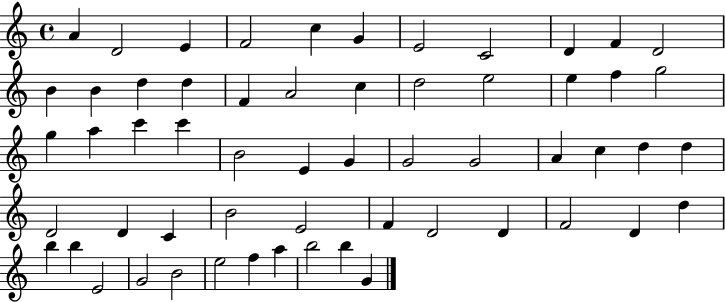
{
  \clef treble
  \time 4/4
  \defaultTimeSignature
  \key c \major
  a'4 d'2 e'4 | f'2 c''4 g'4 | e'2 c'2 | d'4 f'4 d'2 | \break b'4 b'4 d''4 d''4 | f'4 a'2 c''4 | d''2 e''2 | e''4 f''4 g''2 | \break g''4 a''4 c'''4 c'''4 | b'2 e'4 g'4 | g'2 g'2 | a'4 c''4 d''4 d''4 | \break d'2 d'4 c'4 | b'2 e'2 | f'4 d'2 d'4 | f'2 d'4 d''4 | \break b''4 b''4 e'2 | g'2 b'2 | e''2 f''4 a''4 | b''2 b''4 g'4 | \break \bar "|."
}